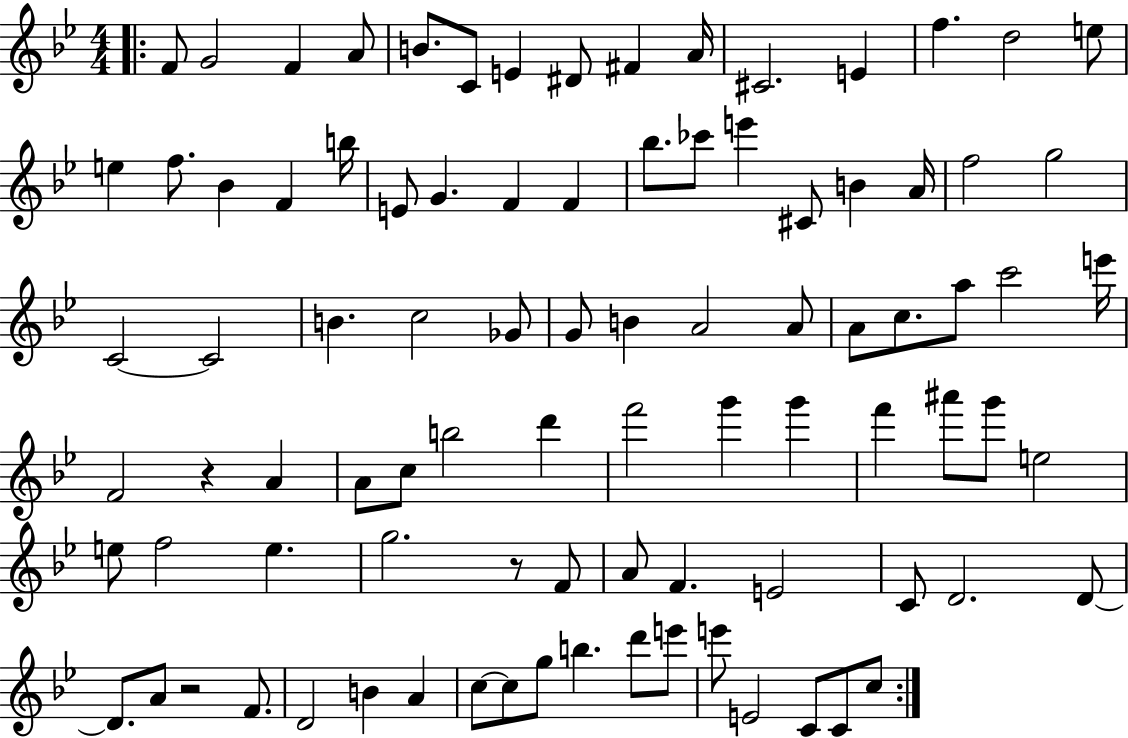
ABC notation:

X:1
T:
M:4/4
L:1/8
K:Bb
|: F G4 F2 A | =B3/2 C =E2 ^D ^F2 A/2 | ^C6 =E2 | f3 d4 =e |
=e2 f3/2 B2 F2 =b/2 | =E G3 F2 F2 | b3/2 _c' =e'2 ^C =B2 A/2 | f4 g4 |
C4- C4 | =B3 c4 _G | G =B2 A4 A | A c3/2 a c'4 =e'/2 |
F4 z2 A2 | A c =b4 d'2 | f'4 g'2 g'2 | f'2 ^a' g' =e4 |
=e f4 =e3 | g6 z F | A F3 =E4 | C D6 D- |
D3/2 A z4 F3/2 | D4 =B2 A2 | c- c g =b3 d' =e' | =e' =E4 C C c :|